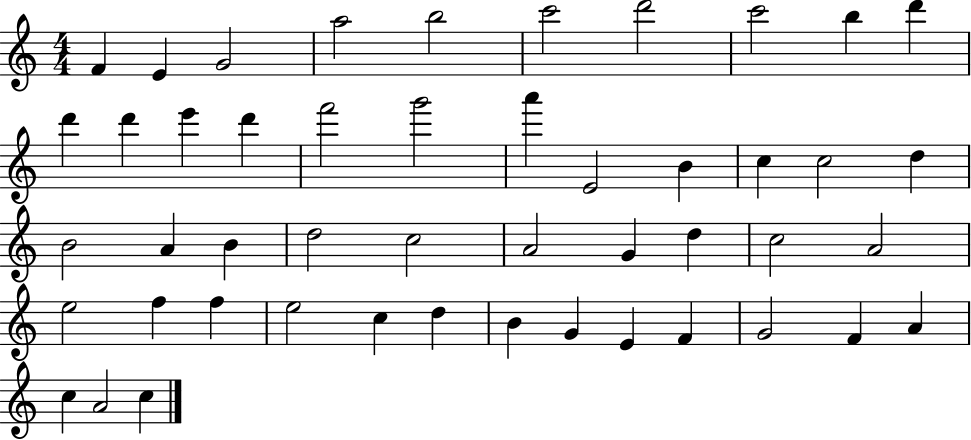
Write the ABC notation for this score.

X:1
T:
M:4/4
L:1/8
K:C
F2 E2 G4 | a4 b4 | c'4 d'4 | c'4 b2 d'2 |
d'2 d'2 e'2 d'2 | f'4 g'4 | a'2 E4 B2 | c2 c4 d2 |
B4 A2 B2 | d4 c4 | A4 G2 d2 | c4 A4 |
e4 f2 f2 | e4 c2 d2 | B2 G2 E2 F2 | G4 F2 A2 |
c2 A4 c2 |]